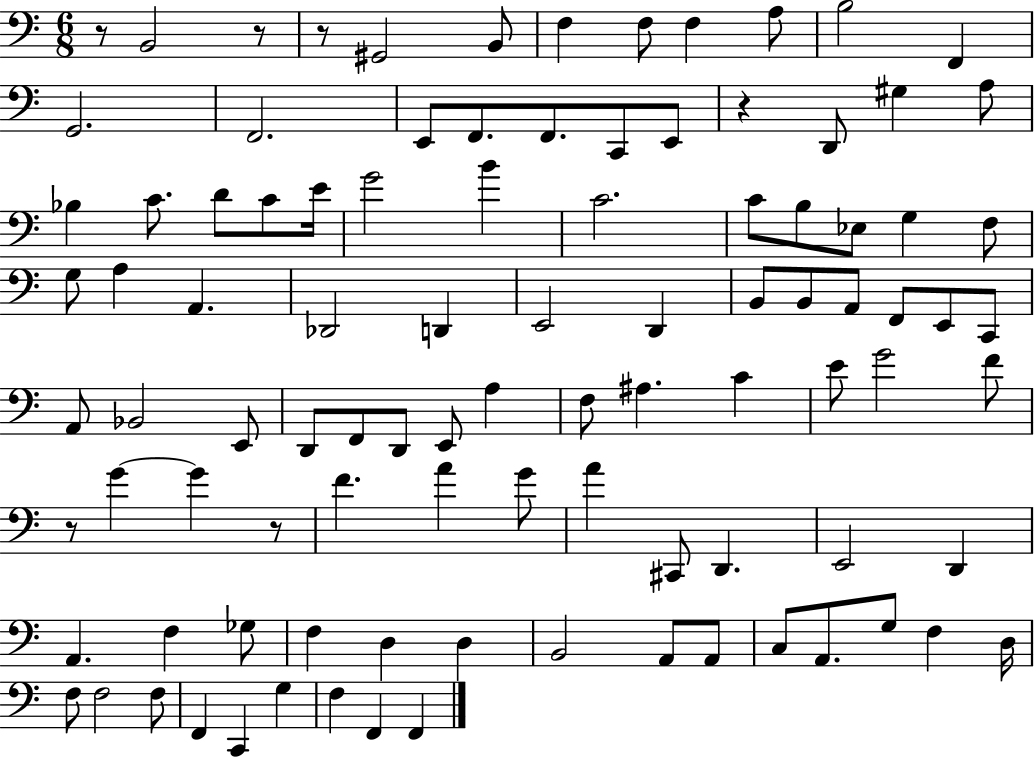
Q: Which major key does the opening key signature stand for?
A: C major